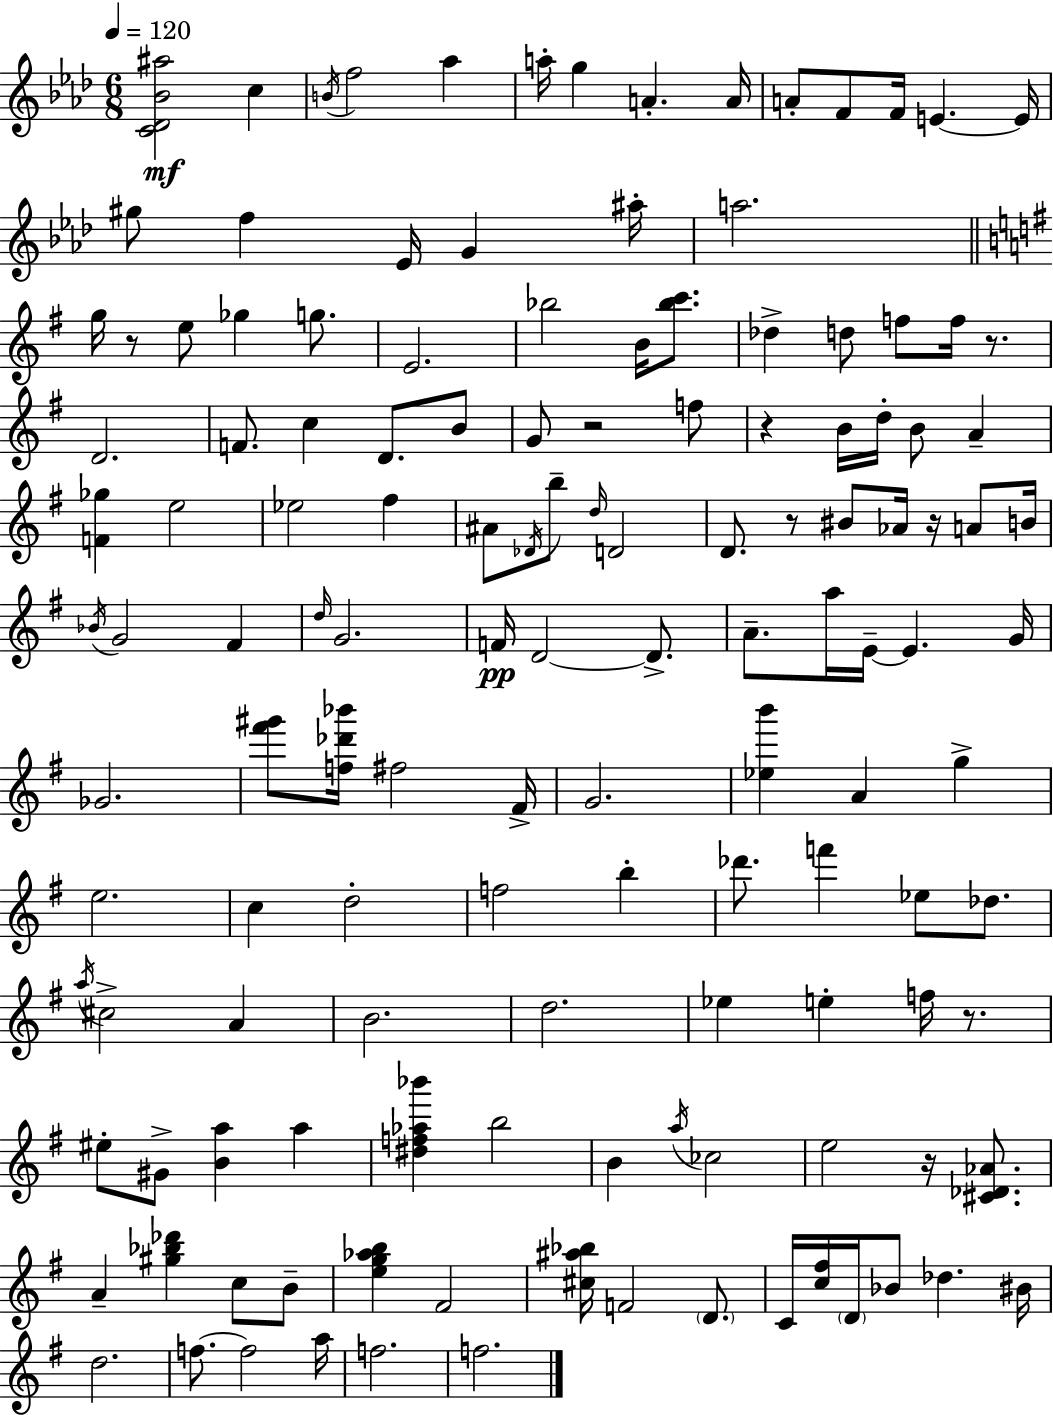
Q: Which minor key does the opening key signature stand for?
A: F minor